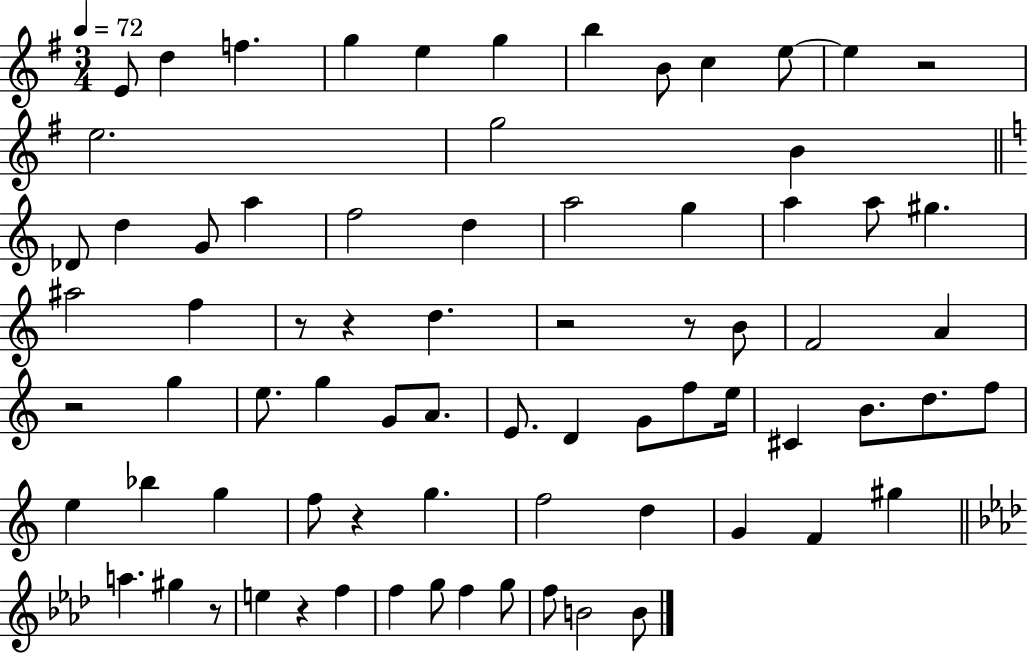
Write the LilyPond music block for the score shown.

{
  \clef treble
  \numericTimeSignature
  \time 3/4
  \key g \major
  \tempo 4 = 72
  e'8 d''4 f''4. | g''4 e''4 g''4 | b''4 b'8 c''4 e''8~ | e''4 r2 | \break e''2. | g''2 b'4 | \bar "||" \break \key c \major des'8 d''4 g'8 a''4 | f''2 d''4 | a''2 g''4 | a''4 a''8 gis''4. | \break ais''2 f''4 | r8 r4 d''4. | r2 r8 b'8 | f'2 a'4 | \break r2 g''4 | e''8. g''4 g'8 a'8. | e'8. d'4 g'8 f''8 e''16 | cis'4 b'8. d''8. f''8 | \break e''4 bes''4 g''4 | f''8 r4 g''4. | f''2 d''4 | g'4 f'4 gis''4 | \break \bar "||" \break \key f \minor a''4. gis''4 r8 | e''4 r4 f''4 | f''4 g''8 f''4 g''8 | f''8 b'2 b'8 | \break \bar "|."
}